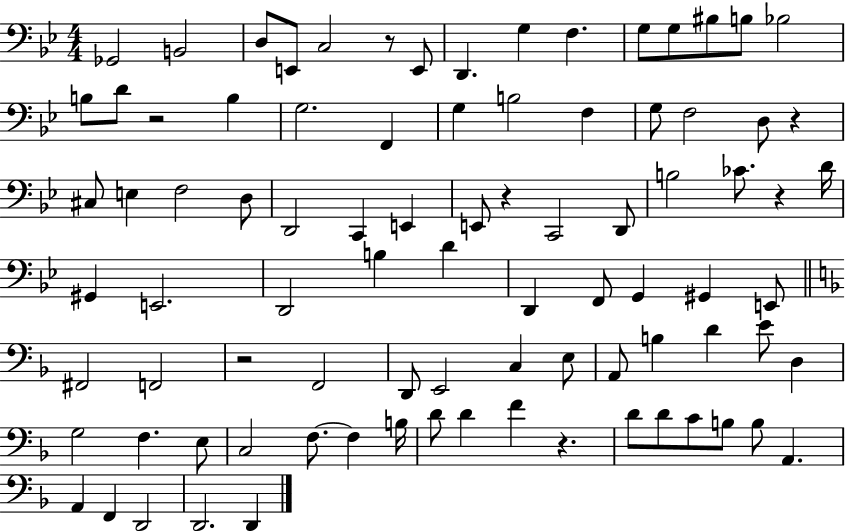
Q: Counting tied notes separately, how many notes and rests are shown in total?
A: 88